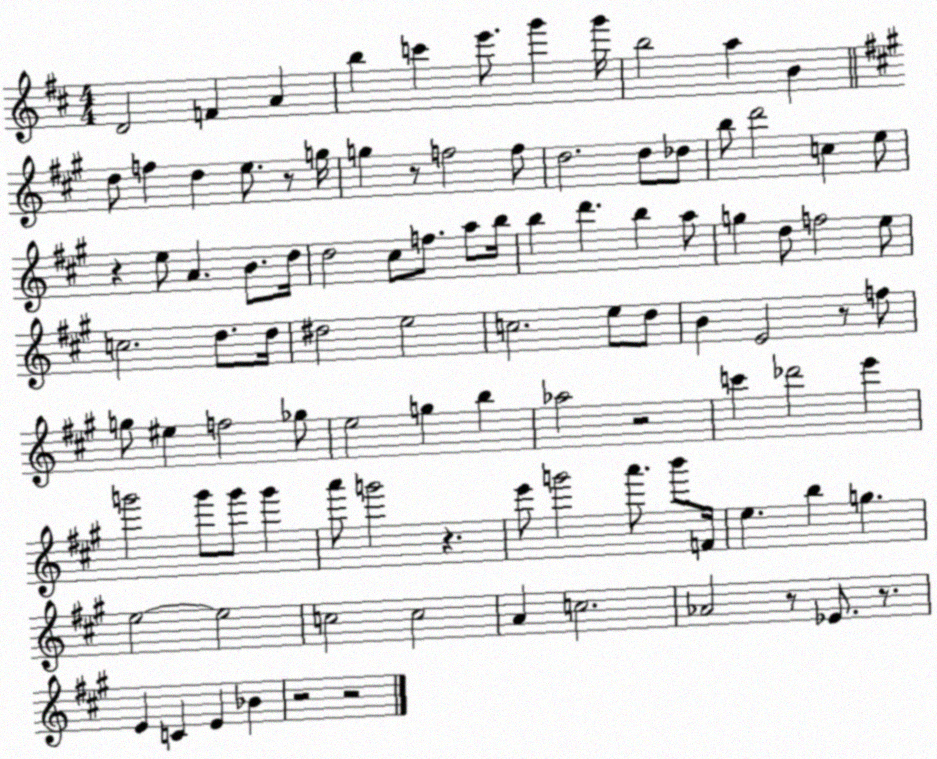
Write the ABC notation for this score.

X:1
T:
M:4/4
L:1/8
K:D
D4 =F2 A2 | b2 =c'2 e'3/2 g'2 g'/2 | b4 a2 B2 ||
K:A
d =f2 d2 e3/2 z =g/2 | =g2 z =f4 =f | d6 d _d | b d'4 =c2 e |
z2 e A3 B3/2 d/2 | d4 c =f3/2 a b/2 | b2 d'3 b2 a | =g2 d =f4 e |
=c6 d3/2 d/2 | ^d4 e4 | =c6 e d | B2 E4 z =f |
=g ^e2 =f4 _g | e4 =g2 b2 | _a4 z4 | =c'2 _d'4 e'2 |
=g'4 =g' =g' =g'2 | a' =g'4 z3 | e' =g'4 a'3/2 b' =F/2 | e3 b2 =g3 |
e4- e4 | =c4 =c4 | A2 =c6 | _A4 z _E3/2 z3/2 |
E2 =C2 E2 _B2 | z4 z4 |]